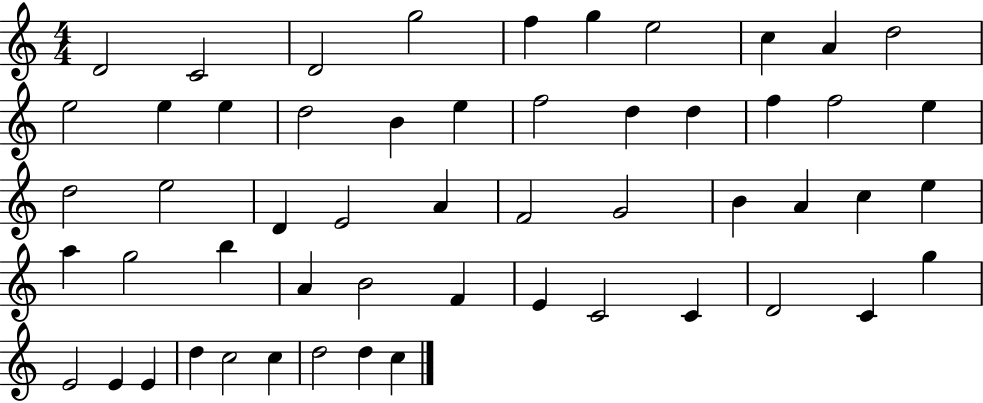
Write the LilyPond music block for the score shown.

{
  \clef treble
  \numericTimeSignature
  \time 4/4
  \key c \major
  d'2 c'2 | d'2 g''2 | f''4 g''4 e''2 | c''4 a'4 d''2 | \break e''2 e''4 e''4 | d''2 b'4 e''4 | f''2 d''4 d''4 | f''4 f''2 e''4 | \break d''2 e''2 | d'4 e'2 a'4 | f'2 g'2 | b'4 a'4 c''4 e''4 | \break a''4 g''2 b''4 | a'4 b'2 f'4 | e'4 c'2 c'4 | d'2 c'4 g''4 | \break e'2 e'4 e'4 | d''4 c''2 c''4 | d''2 d''4 c''4 | \bar "|."
}